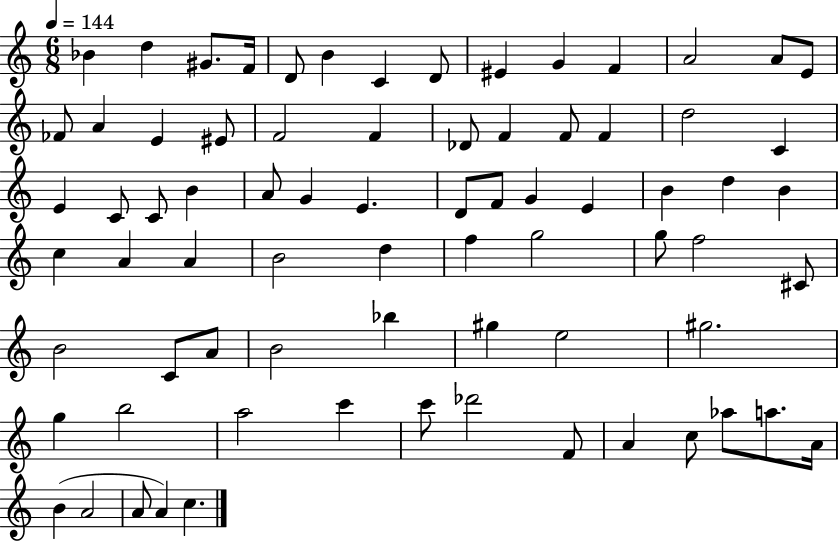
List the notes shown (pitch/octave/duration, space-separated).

Bb4/q D5/q G#4/e. F4/s D4/e B4/q C4/q D4/e E#4/q G4/q F4/q A4/h A4/e E4/e Fb4/e A4/q E4/q E#4/e F4/h F4/q Db4/e F4/q F4/e F4/q D5/h C4/q E4/q C4/e C4/e B4/q A4/e G4/q E4/q. D4/e F4/e G4/q E4/q B4/q D5/q B4/q C5/q A4/q A4/q B4/h D5/q F5/q G5/h G5/e F5/h C#4/e B4/h C4/e A4/e B4/h Bb5/q G#5/q E5/h G#5/h. G5/q B5/h A5/h C6/q C6/e Db6/h F4/e A4/q C5/e Ab5/e A5/e. A4/s B4/q A4/h A4/e A4/q C5/q.